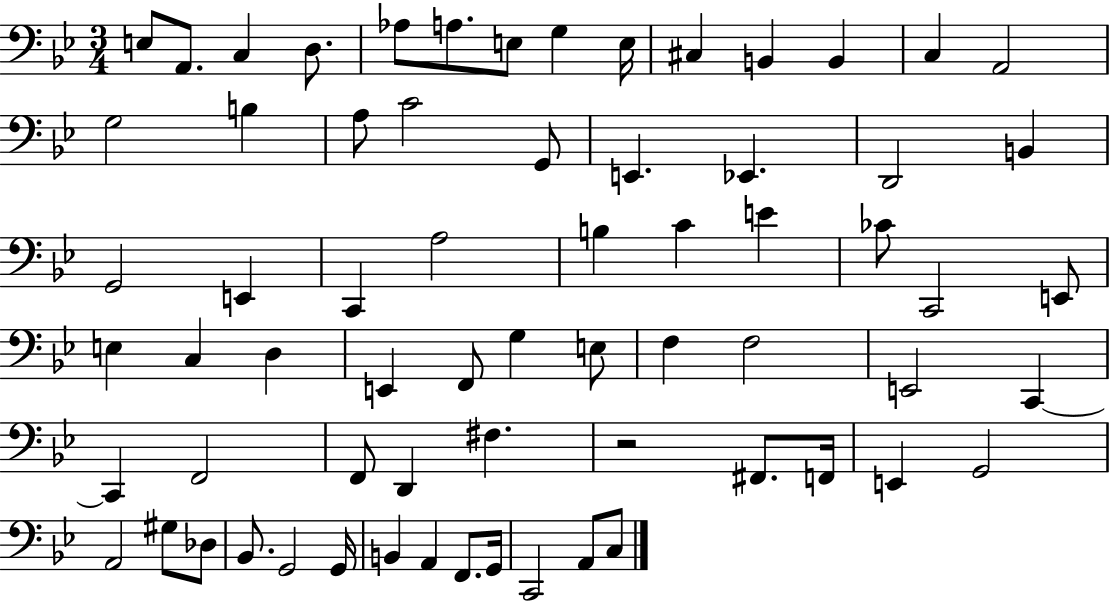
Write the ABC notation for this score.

X:1
T:
M:3/4
L:1/8
K:Bb clef=bass
=E, A,,3/2 C,2 D,3/2 | _A, =A,3/2 =E, G,2 =E,/2 | ^C,2 =B,,2 =B,,2 | C,2 A,,4 |
G,4 =B,2 | A, C4 G,, | =E,,3 _E,,3 | D,,4 =B,,2 |
G,,4 =E,,2 | C,,2 A,4 | =B,2 C2 =E2 | _C =C,,4 =E,, |
=E,2 C,2 D,2 | =E,,2 F,, G,2 =E, | F,2 F,4 | =E,,4 C,,2- |
C,,2 F,,4 | F,, D,,2 ^F,3 | z4 ^F,,3/2 =F,,/2 | =E,,2 G,,4 |
A,,4 ^G, _D, | B,,3/2 G,,4 G,,/2 | =B,,2 A,,2 F,,3/2 G,,/2 | C,,4 A,, C, |]